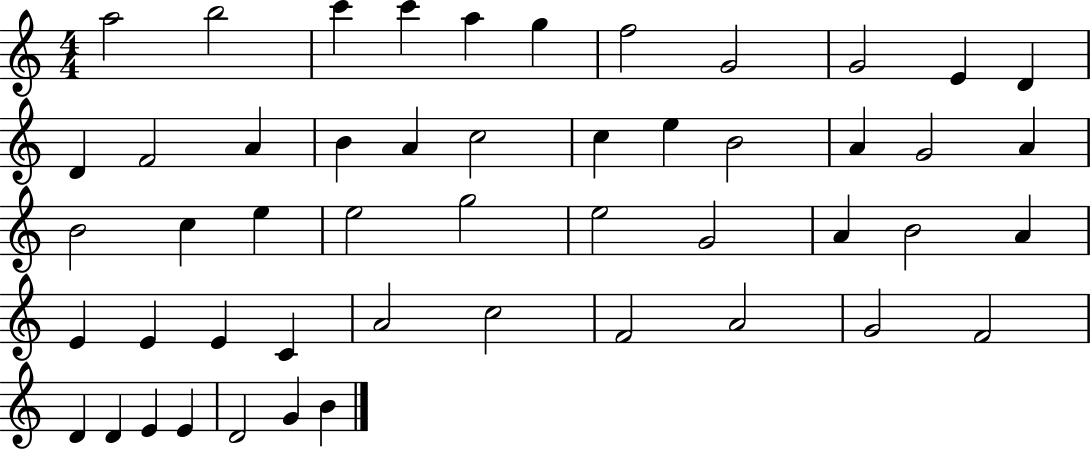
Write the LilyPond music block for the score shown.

{
  \clef treble
  \numericTimeSignature
  \time 4/4
  \key c \major
  a''2 b''2 | c'''4 c'''4 a''4 g''4 | f''2 g'2 | g'2 e'4 d'4 | \break d'4 f'2 a'4 | b'4 a'4 c''2 | c''4 e''4 b'2 | a'4 g'2 a'4 | \break b'2 c''4 e''4 | e''2 g''2 | e''2 g'2 | a'4 b'2 a'4 | \break e'4 e'4 e'4 c'4 | a'2 c''2 | f'2 a'2 | g'2 f'2 | \break d'4 d'4 e'4 e'4 | d'2 g'4 b'4 | \bar "|."
}